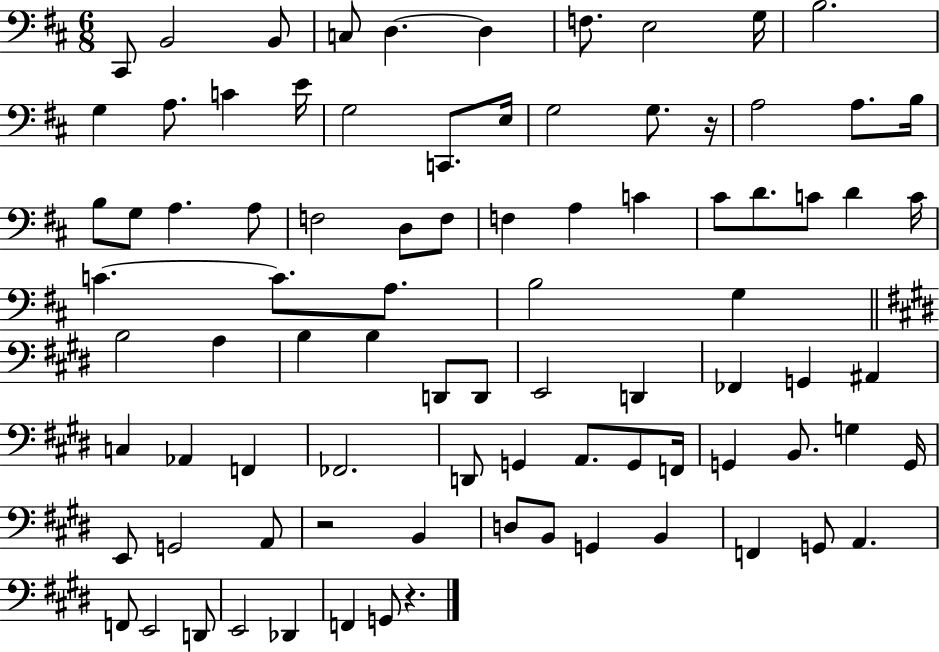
X:1
T:
M:6/8
L:1/8
K:D clef=bass
C,, B,,4 B,, | =C, D,3- D,2 | =F,3/2 E,4 G,/2 | B,6 |
G,2 A,3/2 =C2 E/2 | G,4 =C,,3/2 E,/2 | G,4 G,3/2 z/2 | A,4 A,3/2 B,/2 |
B, G, A,3 A, | =F,4 D, =F, | =F,2 A,2 =C2 | C D3/2 =C D2 =C/2 |
=C3- =C3/2 A,3/2 | B,4 G,2 ||
K:E clef=bass
B,4 A,2 | B,2 B,2 =D,, =D,, | E,,4 =D,,2 | _F,,2 =G,,2 ^A,,2 |
=C,2 _A,,2 =F,,2 | _F,,6 | =D,, =G,,2 A,,3/2 =G,, =F,,/2 | =G,,2 B,,3/2 =G,2 =G,,/2 |
E,, =G,,4 A,, | z4 B,,2 | =D, B,, =G,,2 B,,2 | =F,,2 =G,, A,,3 |
=F,, E,,4 =D,, | E,,4 _D,,2 | =F,,2 =G,, z3 |]